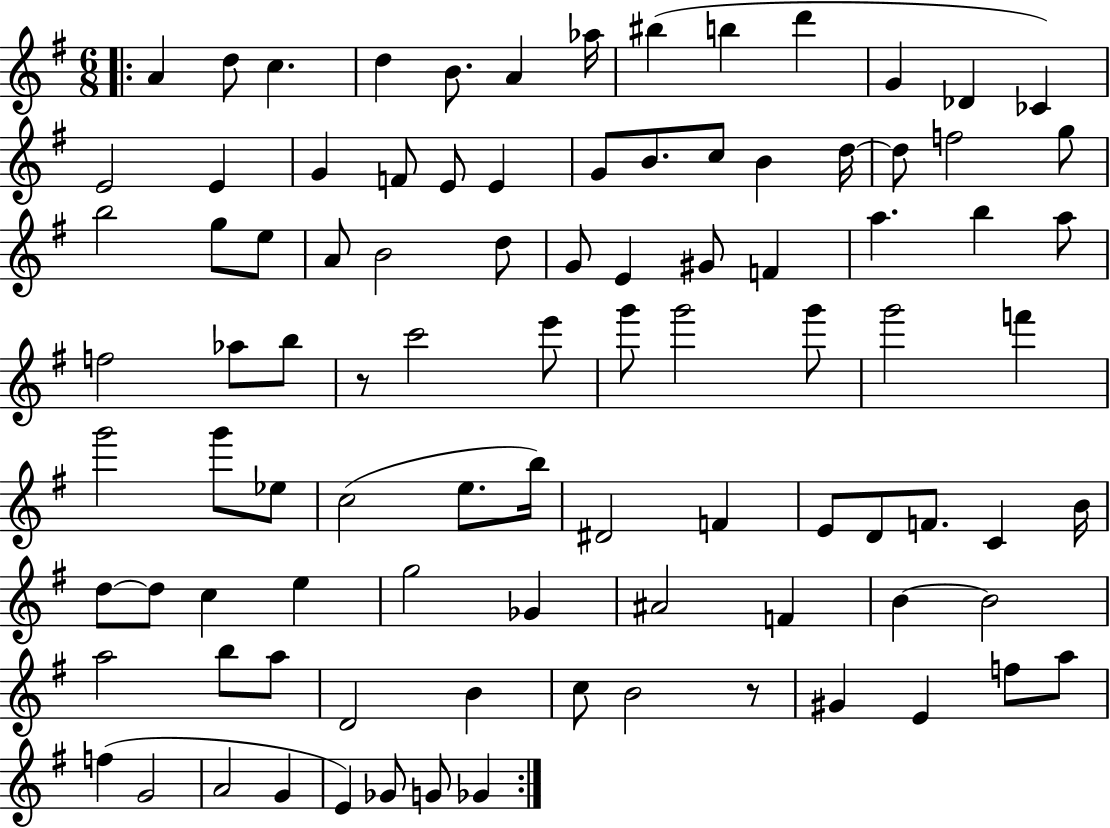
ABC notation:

X:1
T:
M:6/8
L:1/8
K:G
|: A2 d c3 | d2 B3/2 A2 _a/2 | (^b2 =b2 d'2 | G2 _D2 _C2) |
E4 E2 | G2 =F E E2 | G B3/2 c B2 d/2- | d =f4 g |
b4 g e | A B4 d | G E2 ^G =F2 | a3 b2 a |
=f4 _a b | z c'4 e' | g' g'4 g' | g'4 =f'2 |
g'4 g' _e | (c4 e3/2 b/2) | ^D4 =F2 | E D =F3/2 C2 B/2 |
d- d c2 e2 | g4 _G2 | ^A4 =F2 | B2- B4 |
a4 b a | D4 B2 | c B4 z | ^G2 E2 =f a |
(=f2 G4 | A4 G2 | E2) _G =G _G2 :|